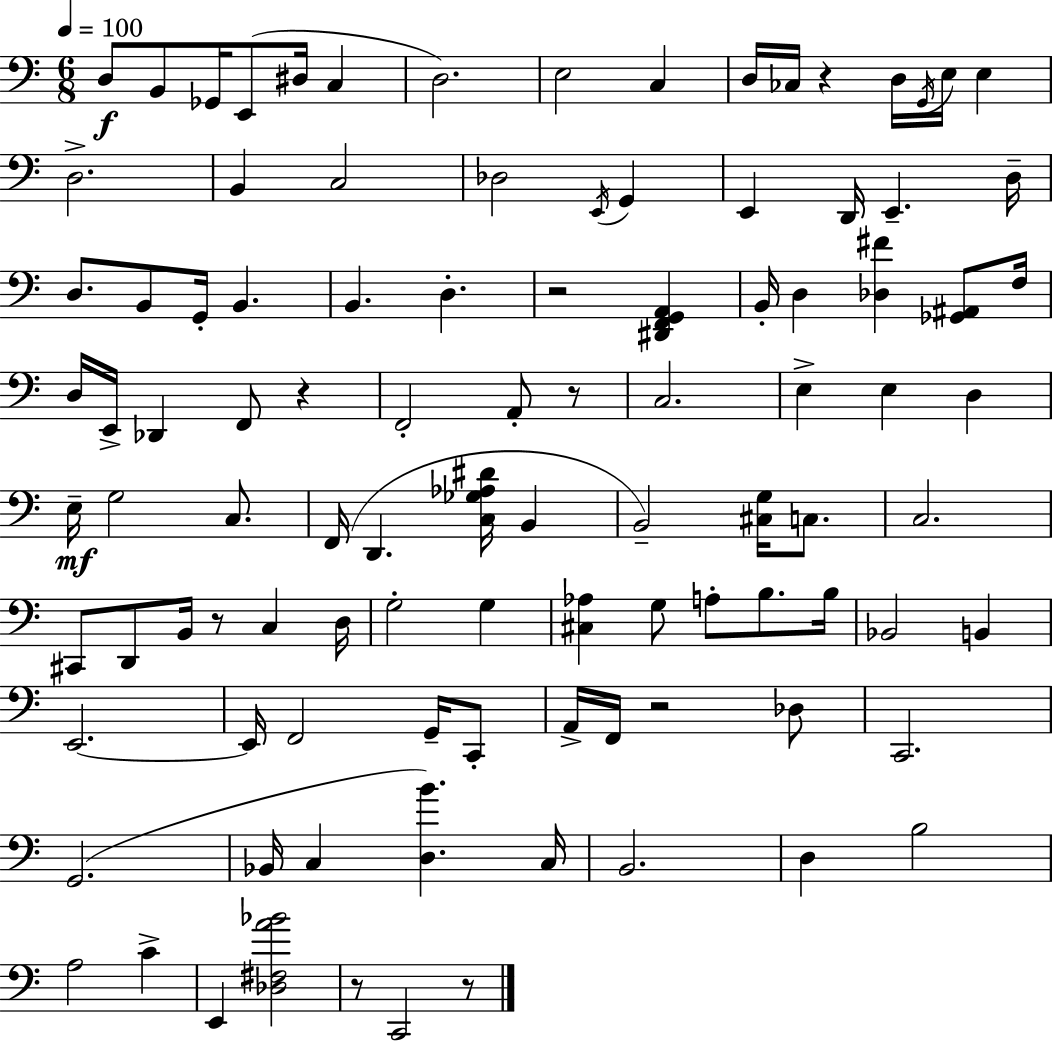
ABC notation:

X:1
T:
M:6/8
L:1/8
Q:1/4=100
K:C clef=bass
!f!D, B,, _G,,/2 (E,, ^D,/2 C,2 | D,6) | E,4 C,2 | D,/2 _C,/2 z2 D,/2 {/G,,/2} E,/2 E,2 |
!accent!D,6 | B,,2 C,4 | _D,4 {/E,,/2} G,,2 | E,,2 D,,/2 !tenuto!E,,3 !tenuto!D,/2 |
D,3/2 B,, .G,,/2 B,,3 | B,,3 .D,3 | z4 [^D,,F,,G,,A,,]2 | .B,,/2 D,2 [_D,^F]2 [_G,,^A,,] =F,/2 |
D,/2 !accent!E,,/2 _D,,2 F,, z2 | .F,,4 .A,, z | C,6 | !accent!E,2 E,2 D,2 |
!mf!!tenuto!E,/2 G,4 C,3/2 | (F,,/2 D,,3 [C,_G,_A,^D]/2 B,,2 | !tenuto!B,,4) [^C,G,]/2 =C,3/2 | C,6 |
^C,, D,, B,,/2 z =C,2 D,/2 | .G,4 G,2 | [^C,_A,]2 G, .=A, B,3/2 B,/2 | _B,,4 =B,,2 |
E,,6- | E,,/2 F,,4 !tenuto!G,,/2 .C,, | !accent!A,,/2 F,,/2 z4 _D, | C,,6 |
(G,,6 | _B,,/2 C,2 [D,=B]3) C,/2 | B,,6 | D,2 B,4 |
A,4 !accent!C2 | E,,2 [_D,^F,A_B]4 | z C,,4 z |]